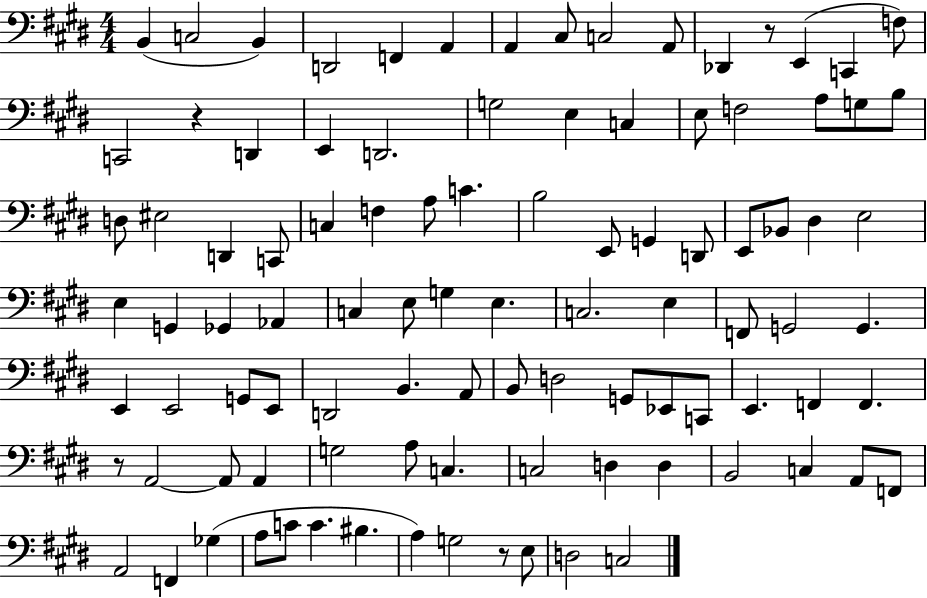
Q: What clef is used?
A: bass